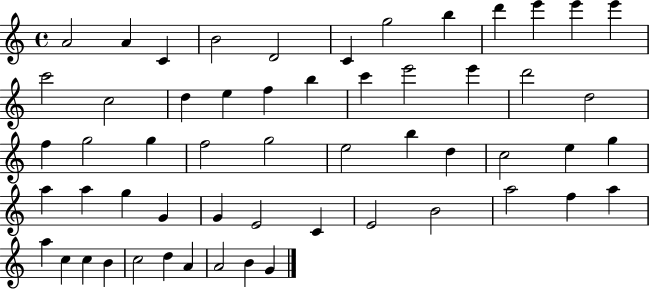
A4/h A4/q C4/q B4/h D4/h C4/q G5/h B5/q D6/q E6/q E6/q E6/q C6/h C5/h D5/q E5/q F5/q B5/q C6/q E6/h E6/q D6/h D5/h F5/q G5/h G5/q F5/h G5/h E5/h B5/q D5/q C5/h E5/q G5/q A5/q A5/q G5/q G4/q G4/q E4/h C4/q E4/h B4/h A5/h F5/q A5/q A5/q C5/q C5/q B4/q C5/h D5/q A4/q A4/h B4/q G4/q